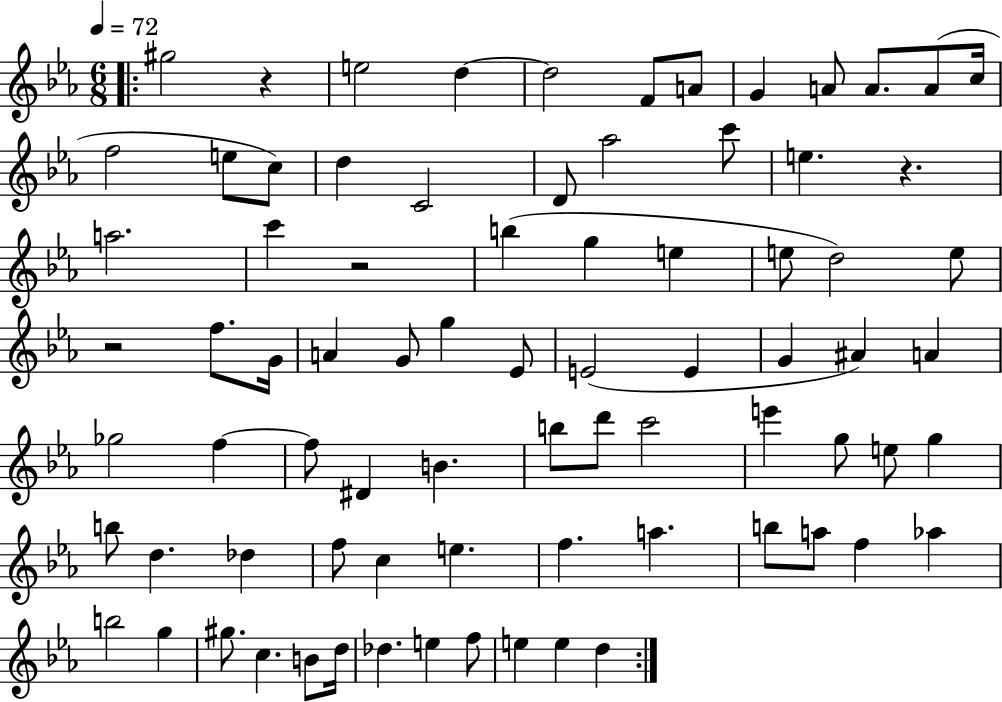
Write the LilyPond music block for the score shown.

{
  \clef treble
  \numericTimeSignature
  \time 6/8
  \key ees \major
  \tempo 4 = 72
  \repeat volta 2 { \bar ".|:" gis''2 r4 | e''2 d''4~ | d''2 f'8 a'8 | g'4 a'8 a'8. a'8( c''16 | \break f''2 e''8 c''8) | d''4 c'2 | d'8 aes''2 c'''8 | e''4. r4. | \break a''2. | c'''4 r2 | b''4( g''4 e''4 | e''8 d''2) e''8 | \break r2 f''8. g'16 | a'4 g'8 g''4 ees'8 | e'2( e'4 | g'4 ais'4) a'4 | \break ges''2 f''4~ | f''8 dis'4 b'4. | b''8 d'''8 c'''2 | e'''4 g''8 e''8 g''4 | \break b''8 d''4. des''4 | f''8 c''4 e''4. | f''4. a''4. | b''8 a''8 f''4 aes''4 | \break b''2 g''4 | gis''8. c''4. b'8 d''16 | des''4. e''4 f''8 | e''4 e''4 d''4 | \break }
}